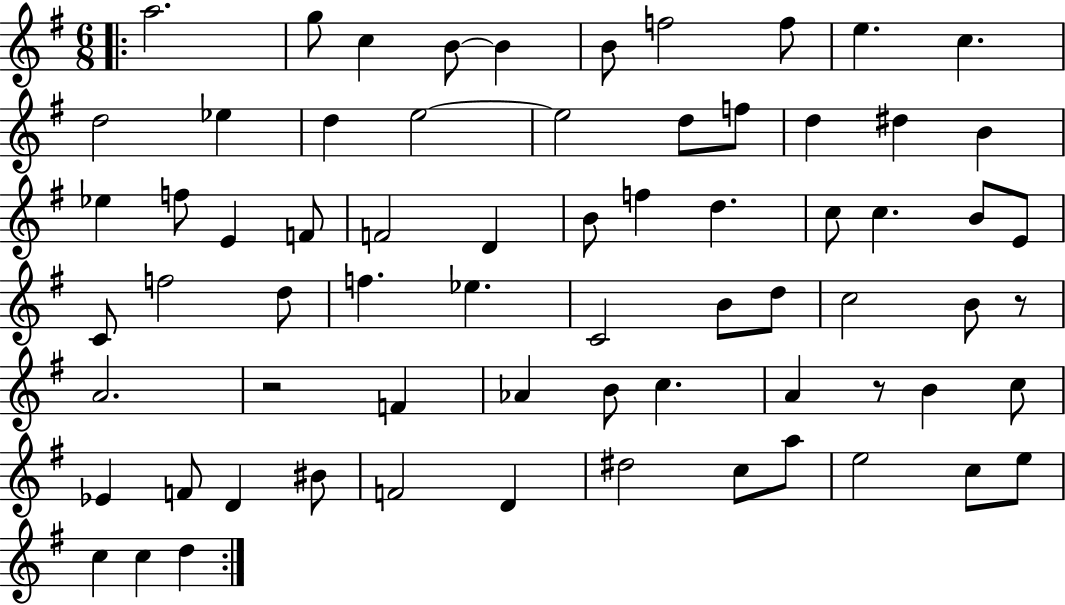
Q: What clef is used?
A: treble